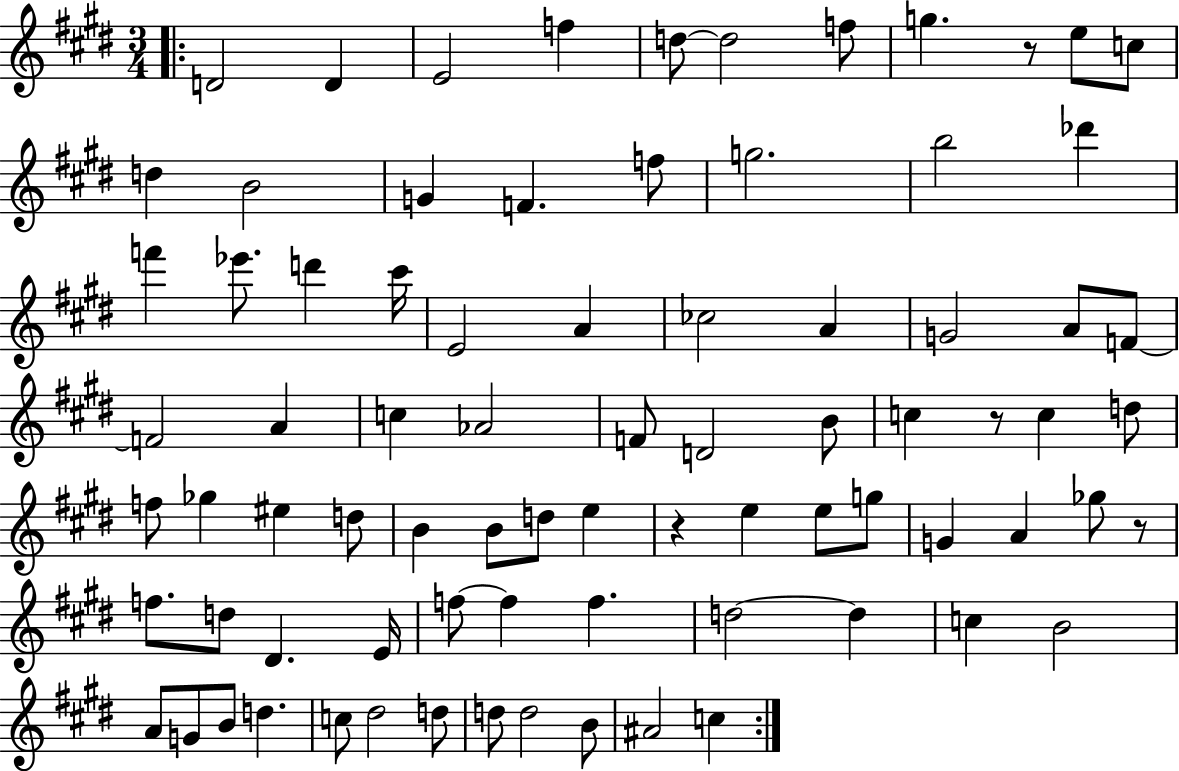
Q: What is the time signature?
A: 3/4